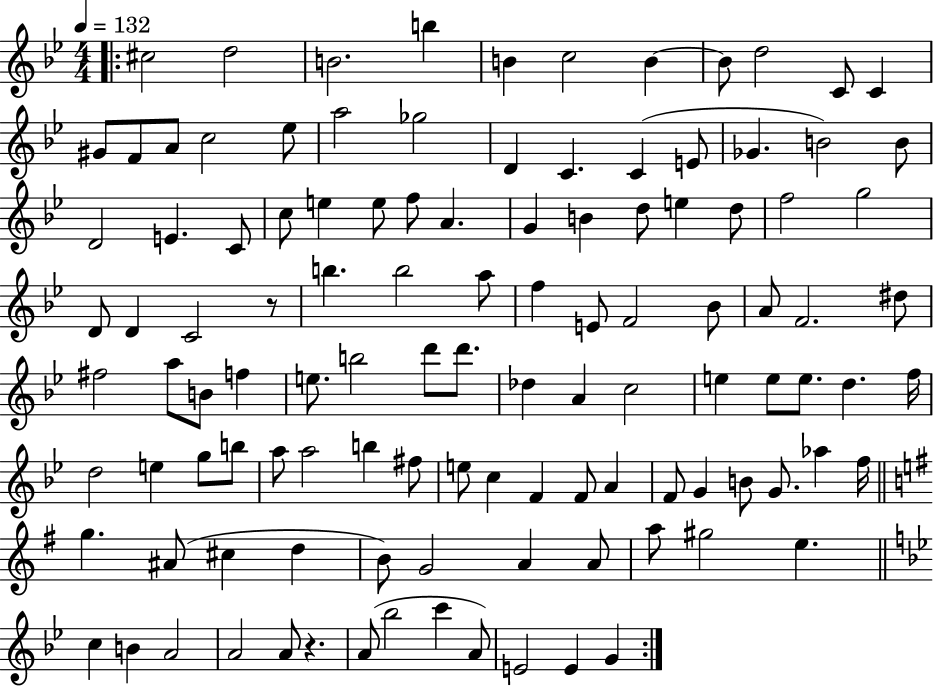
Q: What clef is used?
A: treble